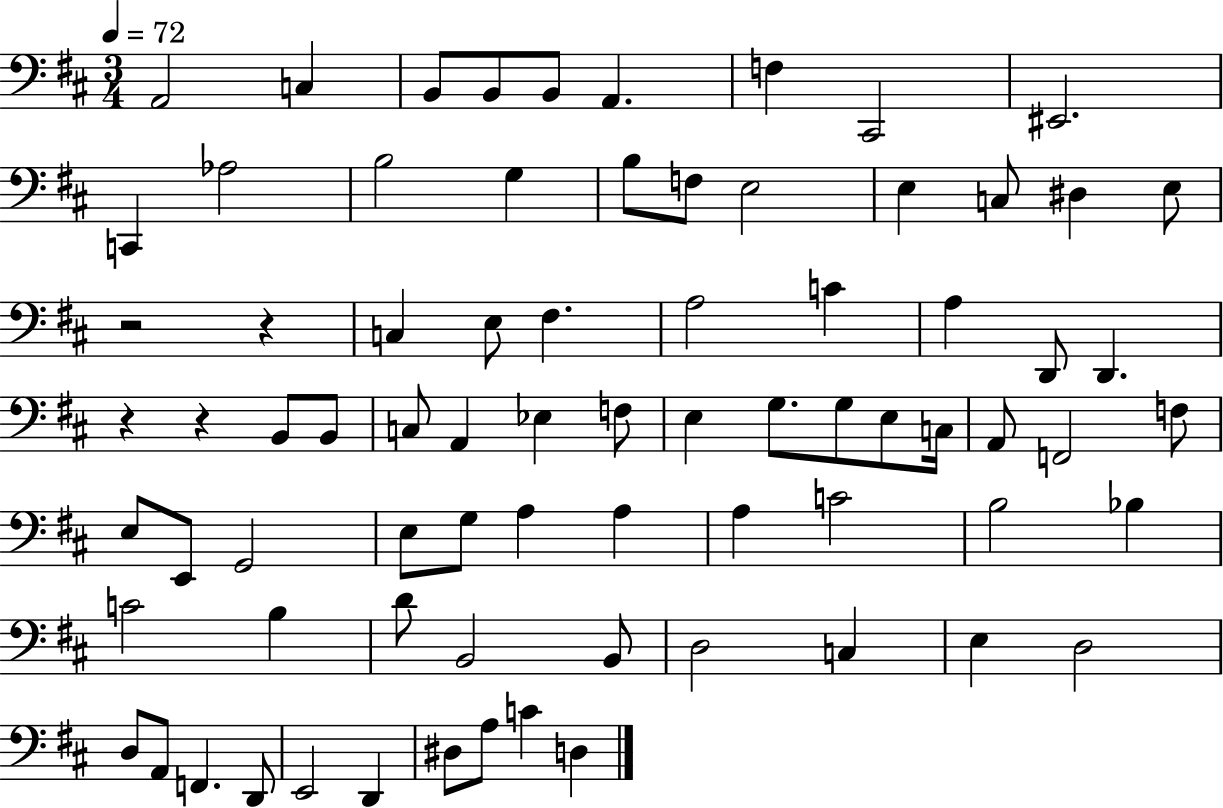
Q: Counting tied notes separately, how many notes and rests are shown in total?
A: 76